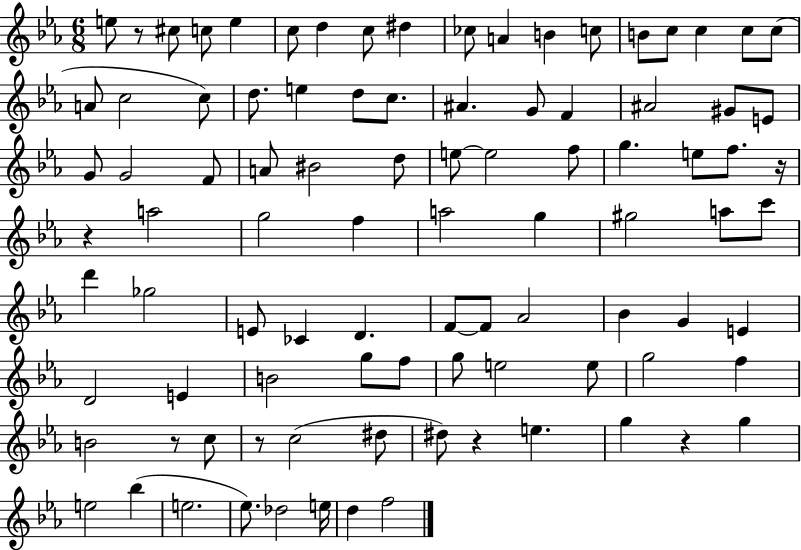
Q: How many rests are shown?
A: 7